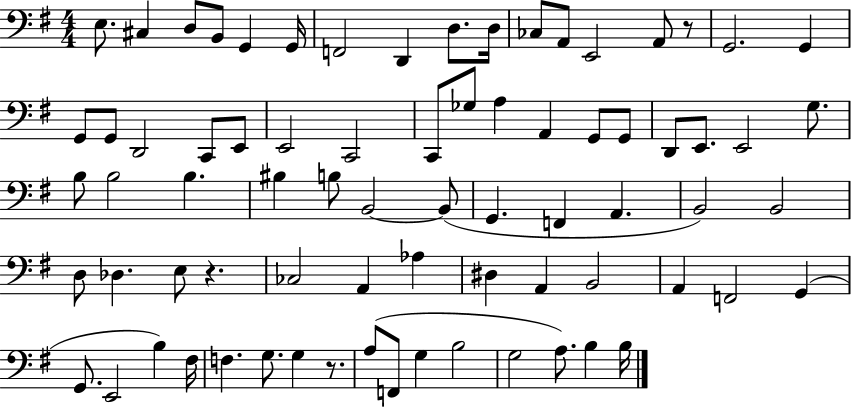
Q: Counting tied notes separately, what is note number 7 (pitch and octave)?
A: F2